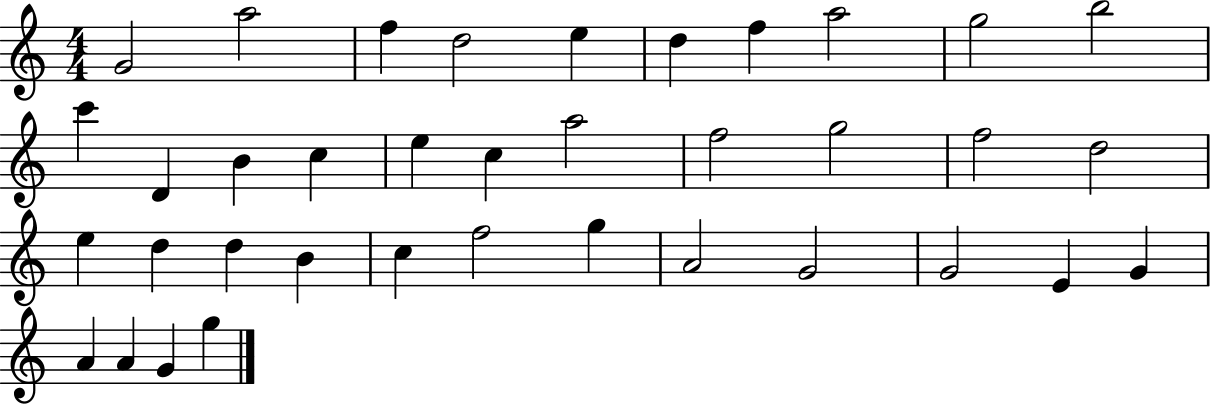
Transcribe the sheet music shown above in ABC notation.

X:1
T:
M:4/4
L:1/8
K:C
G4 a4 | f2 d4 e2 | d2 f2 a4 | g4 b4 |
c'2 D2 B2 c2 | e2 c2 a4 | f4 g4 | f4 d4 |
e2 d2 d2 B2 | c2 f4 g2 | A4 G4 | G4 E2 G2 |
A2 A2 G2 g2 |]